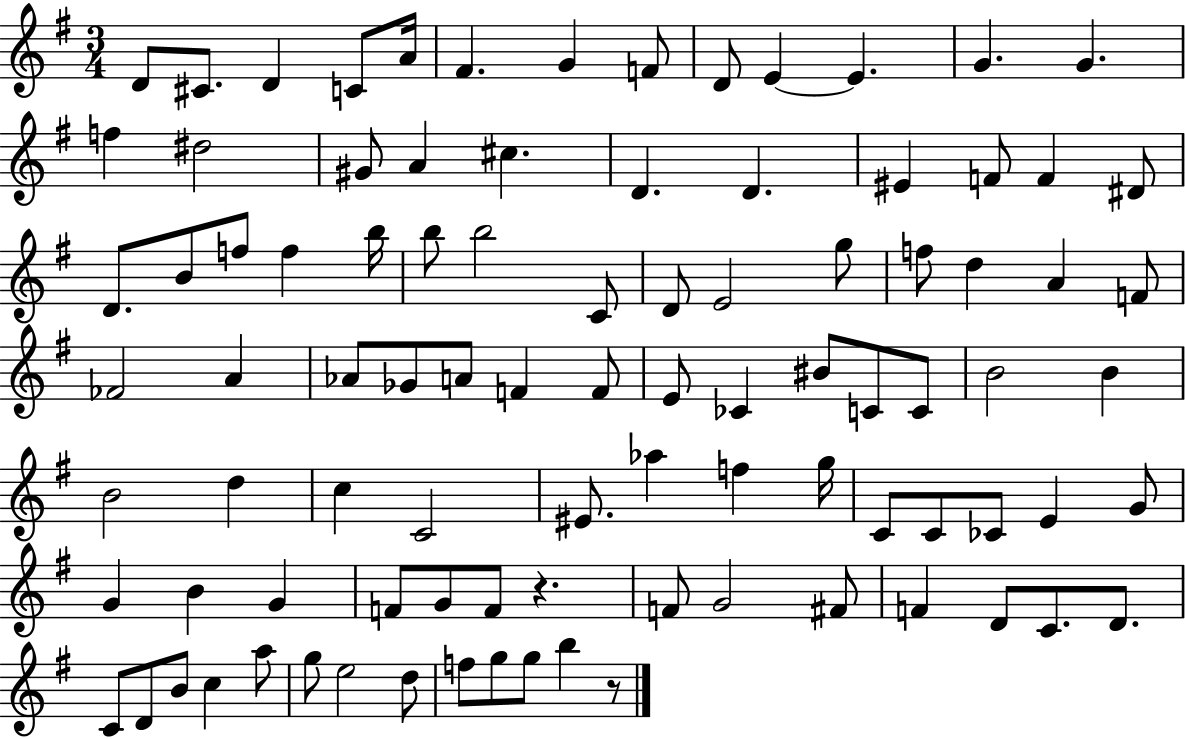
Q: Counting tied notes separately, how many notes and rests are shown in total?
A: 93